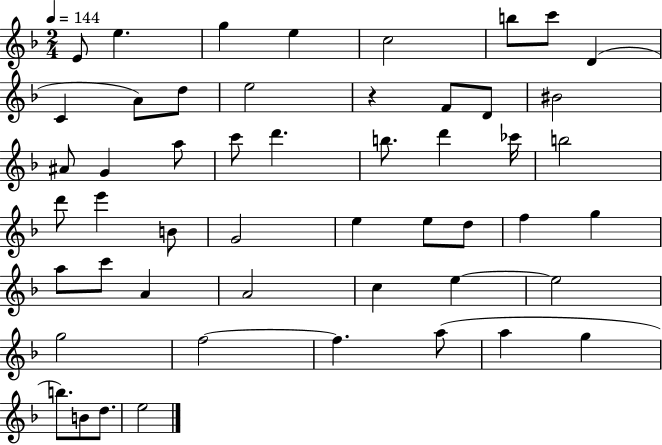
X:1
T:
M:2/4
L:1/8
Q:1/4=144
K:F
E e3 | g2 e2 | c4 | =b c' (D2 |
C2 A) d | e4 | z2 F D | ^B4 |
^A G2 =a | c' d'3 | =b3/2 d'2 _c'/2 | =b4 |
d' e'2 =B | G4 | e2 e d | f2 g2 |
a c' A2 | A4 | c2 e2- | e4 |
g4 | f4- | f3 (a | a2 g2 |
=b3/2) =B d3/2 | e4 |]